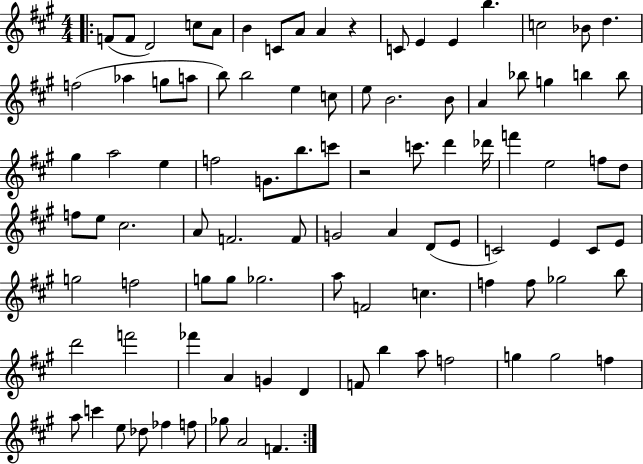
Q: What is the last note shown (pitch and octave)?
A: F4